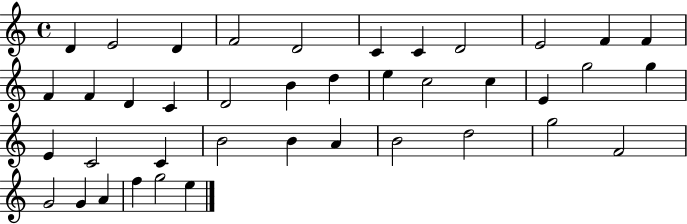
D4/q E4/h D4/q F4/h D4/h C4/q C4/q D4/h E4/h F4/q F4/q F4/q F4/q D4/q C4/q D4/h B4/q D5/q E5/q C5/h C5/q E4/q G5/h G5/q E4/q C4/h C4/q B4/h B4/q A4/q B4/h D5/h G5/h F4/h G4/h G4/q A4/q F5/q G5/h E5/q